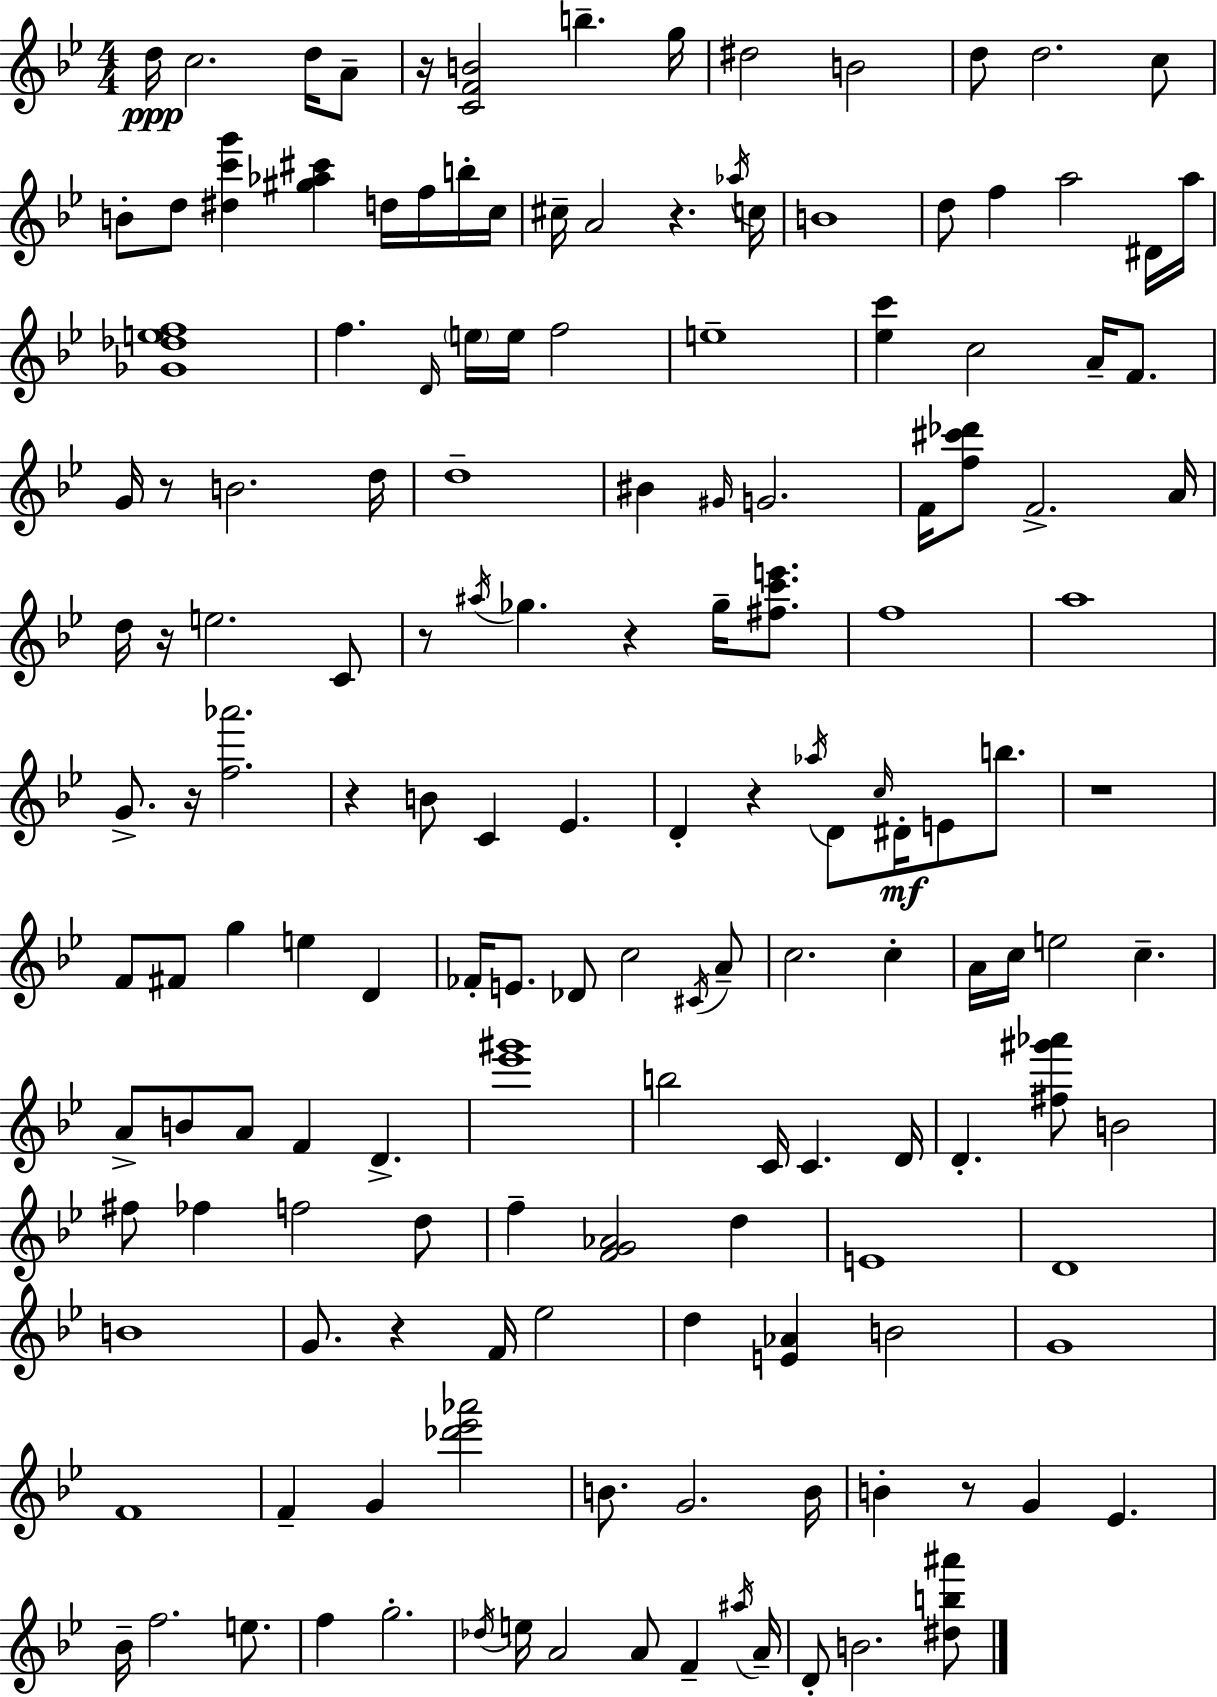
X:1
T:
M:4/4
L:1/8
K:Gm
!ppp!d/2 c6 d/2 !tenuto!A | z/2 [CF=B]4 !tenuto!=b3 g/2 | ^d4 =B4 | d d6 c |
.=B d [^dc'g']2 [^g_a^c']2 =d/2 f/2 .=b/2 =c/2 | !tenuto!^c/2 A4 z3 {/_a/2} =c/2 | =B8 | d f2 a4 ^D/2 a/2 |
[_G_d=ef]8 | f3 {D/2} =e/2 =e/2 f4 | !tenuto!=e8 | [ec']2 c4 !tenuto!A/2 F3/2 |
G/2 z =B6 d/2 | !tenuto!d8 | ^B2 {^G/2} =G6 | F/2 [f^c'_d'] !accent!F6 A/2 |
d/2 z/2 =e6 C | z {/^a/2} _g3 z2 !tenuto!_g/2 [^fc'=e']3/2 | f8 | a8 |
!accent!G3/2 z/2 [f_a']6 | z2 =B C2 E3 | .D2 z2 {/_a/2} D {c/2} !mf!.^D/2 =E =b3/2 | z8 |
F ^F g2 =e2 D2 | ._F/2 =E3/2 _D c4 {/^C/2} !tenuto!A | c6 .c2 | A/2 c/2 =e4 !tenuto!c3 |
!accent!A =B A F2 !accent!D3 | [e'^g']8 | =b4 C/2 C3 D/2 | .D3 [^f^g'_a'] =B4 |
^f _f2 =f4 d | !tenuto!f2 [FG_A]4 d2 | =E8 | D8 |
=B8 | G3/2 z2 F/2 e4 | d2 [=E_A]2 =B4 | G8 |
F8 | !tenuto!F2 G2 [_d'e'_a']4 | =B3/2 G6 =B/2 | .=B2 z G2 E3 |
!tenuto!B/2 f6 =e3/2 | f2 .g6 | {/_d/2} =e/2 A4 A !tenuto!F2 {/^a/2} !tenuto!=A/2 | .D =B6 [^d=b^a'] |]